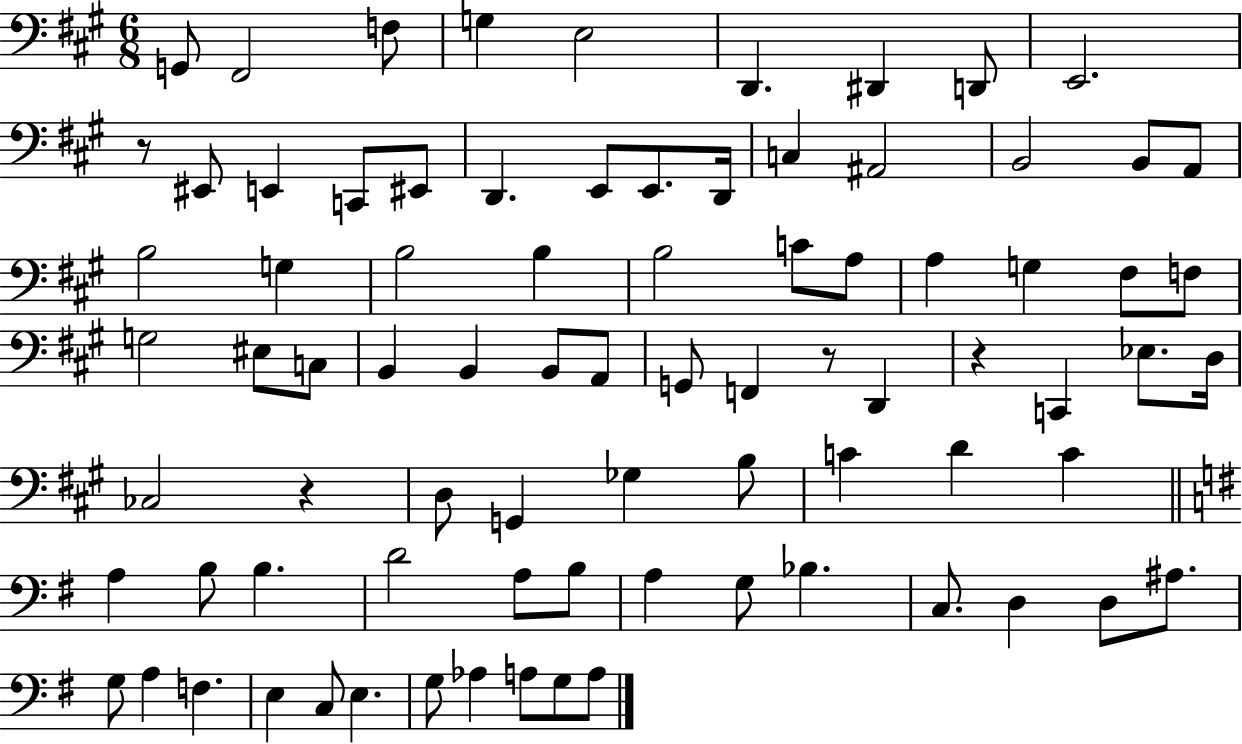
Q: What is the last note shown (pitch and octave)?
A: A3